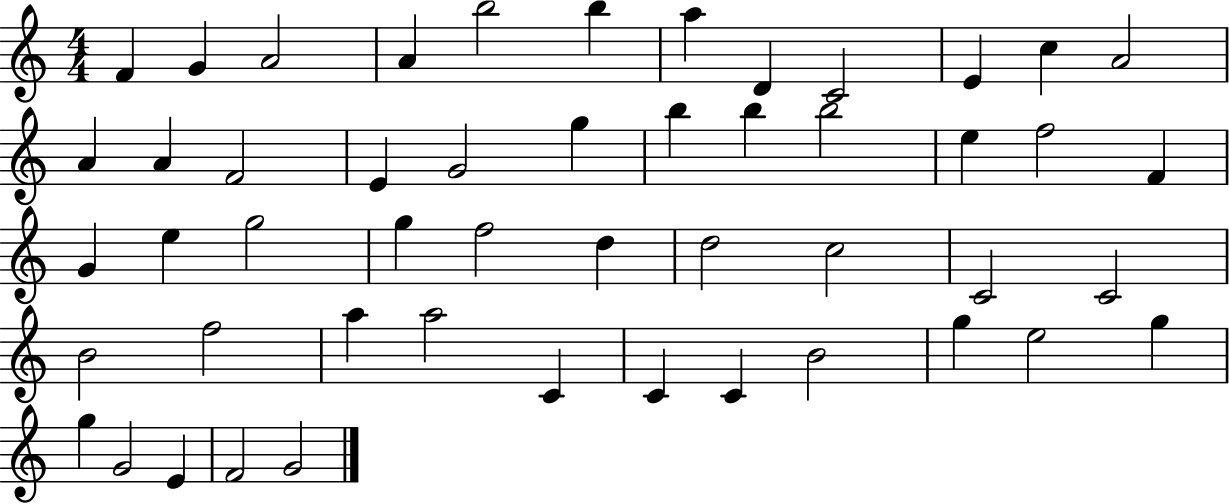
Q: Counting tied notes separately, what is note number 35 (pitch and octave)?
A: B4